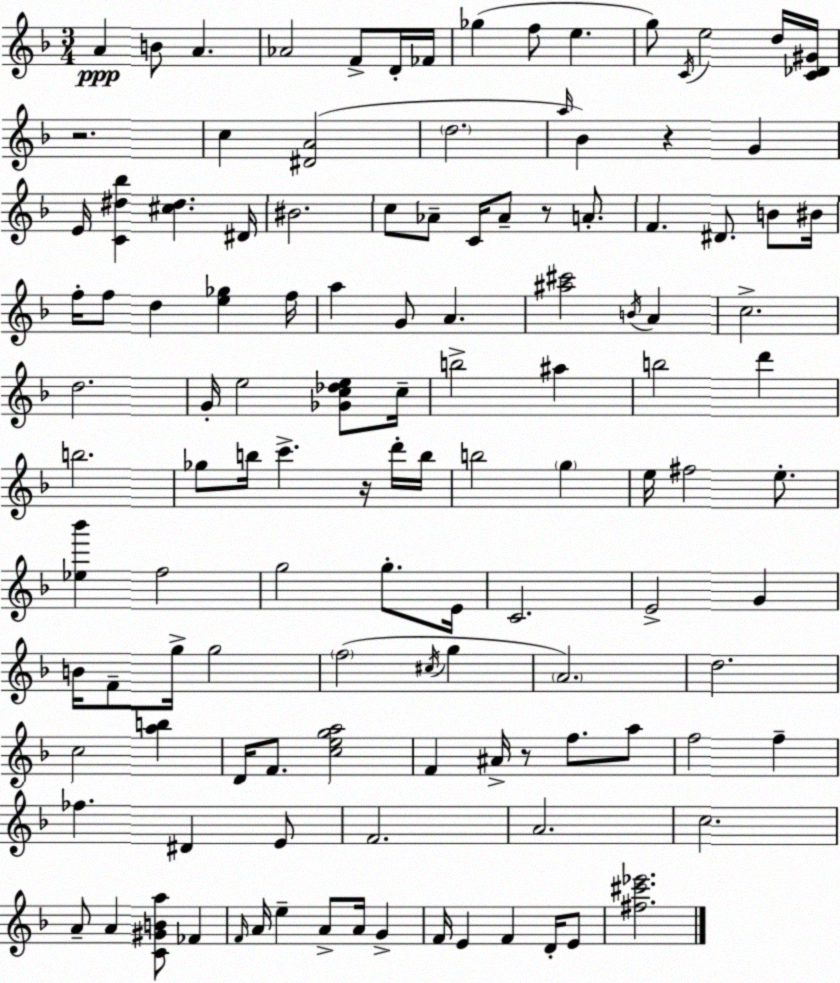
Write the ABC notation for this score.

X:1
T:
M:3/4
L:1/8
K:F
!ppp!A2 =B A3 | _A4 !accent!F .D/2 _F/2 | (_g2 f e3 | g) {/C/2} e4 d/2 [C_D^G]/2 |
z6 | c2 ([^DA]4 | d6 | {a/2} B2) z2 G2 |
E/2 [C^db]2 [^c^d]3 ^D/2 | ^B6 | c !tenuto!_A C/2 !tenuto!_A z .=A3/2 | F3 ^D3/2 =B ^B/2 |
.f/2 f d2 [e_g]2 f/2 | a2 G A3 | [^a^c']4 {/=B/2} =A2 | !accent!c6 |
d6 | .G/2 e4 [_Gc_de] !tenuto!c/2 | !accent!=b4 ^a2 | =b4 d'2 |
=b6 | _g =b/2 !accent!c'3 z/2 .d'/2 =b/2 | =b4 g2 | e/2 ^f4 .e3/2 |
[_eb']2 f4 | g4 .g3/2 E/2 | C6 | !accent!E4 G2 |
=B/2 !tenuto!F !accent!g/2 g4 | (f4 {/^c/2} g2 | A6) | d6 |
c4 [a=b]2 | D/2 F3/2 [cega]4 | F2 !accent!^A/2 z f3/2 =a | f4 !tenuto!f2 |
_f3 ^D2 E | F6 | A6 | c6 |
!tenuto!A A2 [C^G=Ba] _F2 | {F/2} A/2 !tenuto!e2 !accent!A A/2 !accent!G2 | F/2 E2 F2 .D/2 E | [^f^c'_e']6 |]